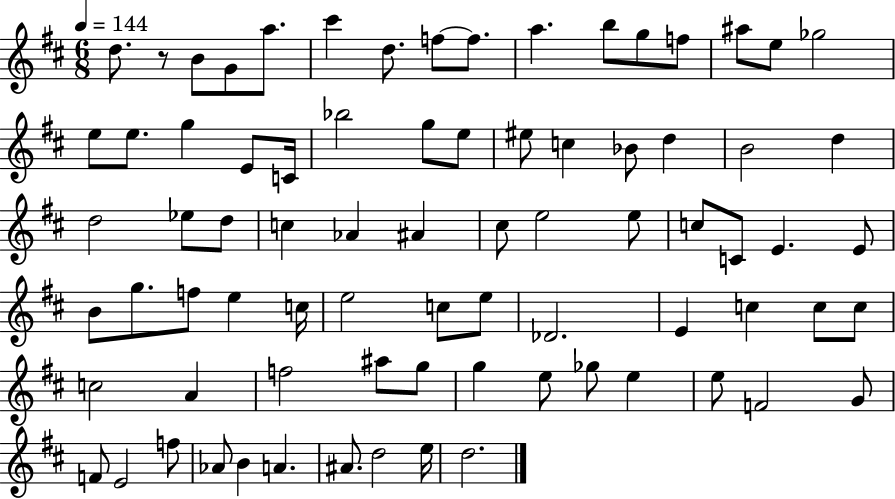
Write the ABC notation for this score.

X:1
T:
M:6/8
L:1/8
Q:1/4=144
K:D
d3/2 z B G a3/2 | c'2 d3/2 =f- =f3/2 | a3 b g =f | ^a e _g4 |
e e3/2 g2 E =C/2 | _b4 g e | ^e =c2 _B d2 | B4 d2 |
d4 _e d | =c2 _A2 ^A2 | c e4 e | =c =C E3 E |
B g3/2 =f e2 =c/2 | e4 =c e | _D6 | E2 =c2 =c =c |
=c4 A2 | =f4 ^a g | g2 e _g e2 | e =F4 G |
=F E4 =f | _A B2 =A3 | ^A3/2 d4 e/2 | d6 |]